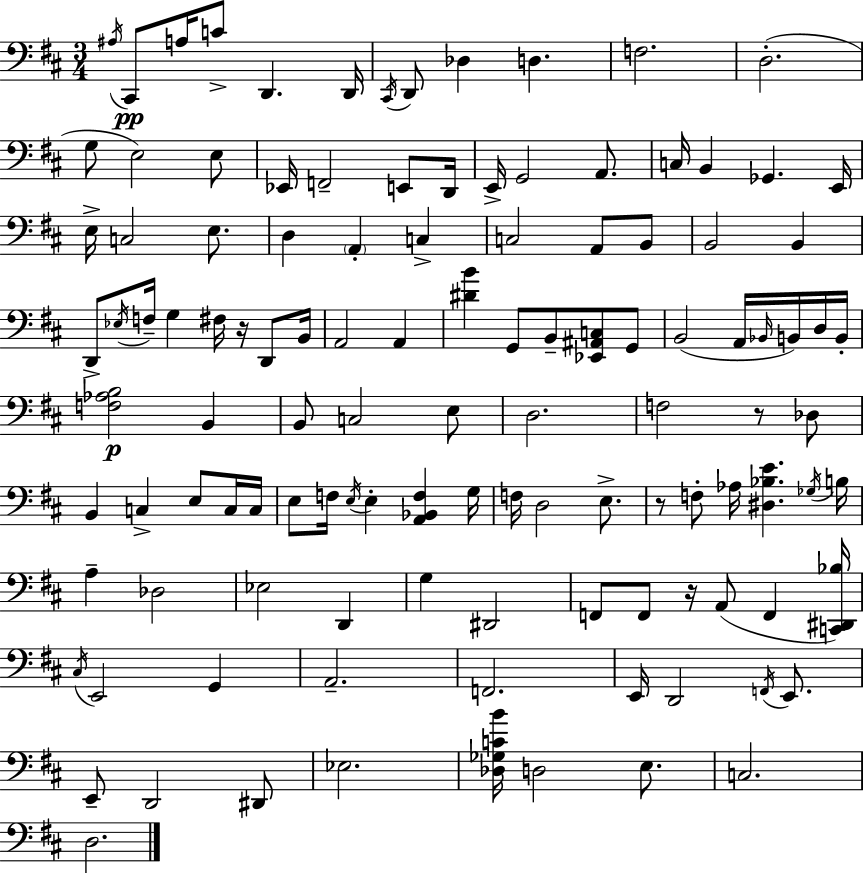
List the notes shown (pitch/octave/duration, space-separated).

{A#3/s} C#2/e A3/s C4/e D2/q. D2/s {C#2/s} D2/e Db3/q D3/q. F3/h. D3/h. G3/e E3/h E3/e Eb2/s F2/h E2/e D2/s E2/s G2/h A2/e. C3/s B2/q Gb2/q. E2/s E3/s C3/h E3/e. D3/q A2/q C3/q C3/h A2/e B2/e B2/h B2/q D2/e {Eb3/s} F3/s G3/q F#3/s R/s D2/e B2/s A2/h A2/q [D#4,B4]/q G2/e B2/e [Eb2,A#2,C3]/e G2/e B2/h A2/s {Bb2/s} B2/s D3/s B2/s [F3,Ab3,B3]/h B2/q B2/e C3/h E3/e D3/h. F3/h R/e Db3/e B2/q C3/q E3/e C3/s C3/s E3/e F3/s {E3/s} E3/q [A2,Bb2,F3]/q G3/s F3/s D3/h E3/e. R/e F3/e Ab3/s [D#3,Bb3,E4]/q. {Gb3/s} B3/s A3/q Db3/h Eb3/h D2/q G3/q D#2/h F2/e F2/e R/s A2/e F2/q [C2,D#2,Bb3]/s {C#3/s} E2/h G2/q A2/h. F2/h. E2/s D2/h {F2/s} E2/e. E2/e D2/h D#2/e Eb3/h. [Db3,Gb3,C4,B4]/s D3/h E3/e. C3/h. D3/h.